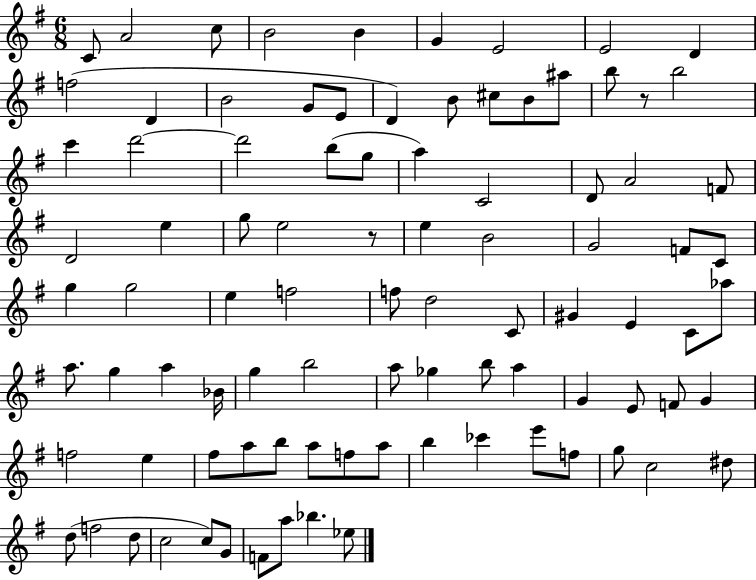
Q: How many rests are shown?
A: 2